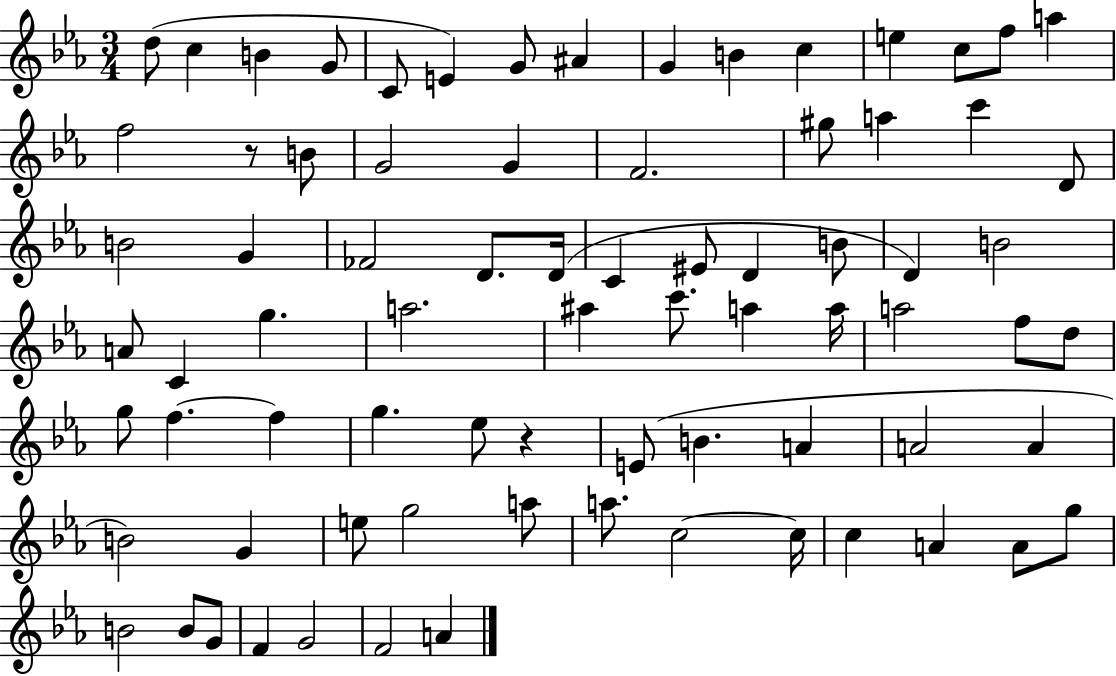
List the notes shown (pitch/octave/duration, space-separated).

D5/e C5/q B4/q G4/e C4/e E4/q G4/e A#4/q G4/q B4/q C5/q E5/q C5/e F5/e A5/q F5/h R/e B4/e G4/h G4/q F4/h. G#5/e A5/q C6/q D4/e B4/h G4/q Fb4/h D4/e. D4/s C4/q E#4/e D4/q B4/e D4/q B4/h A4/e C4/q G5/q. A5/h. A#5/q C6/e. A5/q A5/s A5/h F5/e D5/e G5/e F5/q. F5/q G5/q. Eb5/e R/q E4/e B4/q. A4/q A4/h A4/q B4/h G4/q E5/e G5/h A5/e A5/e. C5/h C5/s C5/q A4/q A4/e G5/e B4/h B4/e G4/e F4/q G4/h F4/h A4/q